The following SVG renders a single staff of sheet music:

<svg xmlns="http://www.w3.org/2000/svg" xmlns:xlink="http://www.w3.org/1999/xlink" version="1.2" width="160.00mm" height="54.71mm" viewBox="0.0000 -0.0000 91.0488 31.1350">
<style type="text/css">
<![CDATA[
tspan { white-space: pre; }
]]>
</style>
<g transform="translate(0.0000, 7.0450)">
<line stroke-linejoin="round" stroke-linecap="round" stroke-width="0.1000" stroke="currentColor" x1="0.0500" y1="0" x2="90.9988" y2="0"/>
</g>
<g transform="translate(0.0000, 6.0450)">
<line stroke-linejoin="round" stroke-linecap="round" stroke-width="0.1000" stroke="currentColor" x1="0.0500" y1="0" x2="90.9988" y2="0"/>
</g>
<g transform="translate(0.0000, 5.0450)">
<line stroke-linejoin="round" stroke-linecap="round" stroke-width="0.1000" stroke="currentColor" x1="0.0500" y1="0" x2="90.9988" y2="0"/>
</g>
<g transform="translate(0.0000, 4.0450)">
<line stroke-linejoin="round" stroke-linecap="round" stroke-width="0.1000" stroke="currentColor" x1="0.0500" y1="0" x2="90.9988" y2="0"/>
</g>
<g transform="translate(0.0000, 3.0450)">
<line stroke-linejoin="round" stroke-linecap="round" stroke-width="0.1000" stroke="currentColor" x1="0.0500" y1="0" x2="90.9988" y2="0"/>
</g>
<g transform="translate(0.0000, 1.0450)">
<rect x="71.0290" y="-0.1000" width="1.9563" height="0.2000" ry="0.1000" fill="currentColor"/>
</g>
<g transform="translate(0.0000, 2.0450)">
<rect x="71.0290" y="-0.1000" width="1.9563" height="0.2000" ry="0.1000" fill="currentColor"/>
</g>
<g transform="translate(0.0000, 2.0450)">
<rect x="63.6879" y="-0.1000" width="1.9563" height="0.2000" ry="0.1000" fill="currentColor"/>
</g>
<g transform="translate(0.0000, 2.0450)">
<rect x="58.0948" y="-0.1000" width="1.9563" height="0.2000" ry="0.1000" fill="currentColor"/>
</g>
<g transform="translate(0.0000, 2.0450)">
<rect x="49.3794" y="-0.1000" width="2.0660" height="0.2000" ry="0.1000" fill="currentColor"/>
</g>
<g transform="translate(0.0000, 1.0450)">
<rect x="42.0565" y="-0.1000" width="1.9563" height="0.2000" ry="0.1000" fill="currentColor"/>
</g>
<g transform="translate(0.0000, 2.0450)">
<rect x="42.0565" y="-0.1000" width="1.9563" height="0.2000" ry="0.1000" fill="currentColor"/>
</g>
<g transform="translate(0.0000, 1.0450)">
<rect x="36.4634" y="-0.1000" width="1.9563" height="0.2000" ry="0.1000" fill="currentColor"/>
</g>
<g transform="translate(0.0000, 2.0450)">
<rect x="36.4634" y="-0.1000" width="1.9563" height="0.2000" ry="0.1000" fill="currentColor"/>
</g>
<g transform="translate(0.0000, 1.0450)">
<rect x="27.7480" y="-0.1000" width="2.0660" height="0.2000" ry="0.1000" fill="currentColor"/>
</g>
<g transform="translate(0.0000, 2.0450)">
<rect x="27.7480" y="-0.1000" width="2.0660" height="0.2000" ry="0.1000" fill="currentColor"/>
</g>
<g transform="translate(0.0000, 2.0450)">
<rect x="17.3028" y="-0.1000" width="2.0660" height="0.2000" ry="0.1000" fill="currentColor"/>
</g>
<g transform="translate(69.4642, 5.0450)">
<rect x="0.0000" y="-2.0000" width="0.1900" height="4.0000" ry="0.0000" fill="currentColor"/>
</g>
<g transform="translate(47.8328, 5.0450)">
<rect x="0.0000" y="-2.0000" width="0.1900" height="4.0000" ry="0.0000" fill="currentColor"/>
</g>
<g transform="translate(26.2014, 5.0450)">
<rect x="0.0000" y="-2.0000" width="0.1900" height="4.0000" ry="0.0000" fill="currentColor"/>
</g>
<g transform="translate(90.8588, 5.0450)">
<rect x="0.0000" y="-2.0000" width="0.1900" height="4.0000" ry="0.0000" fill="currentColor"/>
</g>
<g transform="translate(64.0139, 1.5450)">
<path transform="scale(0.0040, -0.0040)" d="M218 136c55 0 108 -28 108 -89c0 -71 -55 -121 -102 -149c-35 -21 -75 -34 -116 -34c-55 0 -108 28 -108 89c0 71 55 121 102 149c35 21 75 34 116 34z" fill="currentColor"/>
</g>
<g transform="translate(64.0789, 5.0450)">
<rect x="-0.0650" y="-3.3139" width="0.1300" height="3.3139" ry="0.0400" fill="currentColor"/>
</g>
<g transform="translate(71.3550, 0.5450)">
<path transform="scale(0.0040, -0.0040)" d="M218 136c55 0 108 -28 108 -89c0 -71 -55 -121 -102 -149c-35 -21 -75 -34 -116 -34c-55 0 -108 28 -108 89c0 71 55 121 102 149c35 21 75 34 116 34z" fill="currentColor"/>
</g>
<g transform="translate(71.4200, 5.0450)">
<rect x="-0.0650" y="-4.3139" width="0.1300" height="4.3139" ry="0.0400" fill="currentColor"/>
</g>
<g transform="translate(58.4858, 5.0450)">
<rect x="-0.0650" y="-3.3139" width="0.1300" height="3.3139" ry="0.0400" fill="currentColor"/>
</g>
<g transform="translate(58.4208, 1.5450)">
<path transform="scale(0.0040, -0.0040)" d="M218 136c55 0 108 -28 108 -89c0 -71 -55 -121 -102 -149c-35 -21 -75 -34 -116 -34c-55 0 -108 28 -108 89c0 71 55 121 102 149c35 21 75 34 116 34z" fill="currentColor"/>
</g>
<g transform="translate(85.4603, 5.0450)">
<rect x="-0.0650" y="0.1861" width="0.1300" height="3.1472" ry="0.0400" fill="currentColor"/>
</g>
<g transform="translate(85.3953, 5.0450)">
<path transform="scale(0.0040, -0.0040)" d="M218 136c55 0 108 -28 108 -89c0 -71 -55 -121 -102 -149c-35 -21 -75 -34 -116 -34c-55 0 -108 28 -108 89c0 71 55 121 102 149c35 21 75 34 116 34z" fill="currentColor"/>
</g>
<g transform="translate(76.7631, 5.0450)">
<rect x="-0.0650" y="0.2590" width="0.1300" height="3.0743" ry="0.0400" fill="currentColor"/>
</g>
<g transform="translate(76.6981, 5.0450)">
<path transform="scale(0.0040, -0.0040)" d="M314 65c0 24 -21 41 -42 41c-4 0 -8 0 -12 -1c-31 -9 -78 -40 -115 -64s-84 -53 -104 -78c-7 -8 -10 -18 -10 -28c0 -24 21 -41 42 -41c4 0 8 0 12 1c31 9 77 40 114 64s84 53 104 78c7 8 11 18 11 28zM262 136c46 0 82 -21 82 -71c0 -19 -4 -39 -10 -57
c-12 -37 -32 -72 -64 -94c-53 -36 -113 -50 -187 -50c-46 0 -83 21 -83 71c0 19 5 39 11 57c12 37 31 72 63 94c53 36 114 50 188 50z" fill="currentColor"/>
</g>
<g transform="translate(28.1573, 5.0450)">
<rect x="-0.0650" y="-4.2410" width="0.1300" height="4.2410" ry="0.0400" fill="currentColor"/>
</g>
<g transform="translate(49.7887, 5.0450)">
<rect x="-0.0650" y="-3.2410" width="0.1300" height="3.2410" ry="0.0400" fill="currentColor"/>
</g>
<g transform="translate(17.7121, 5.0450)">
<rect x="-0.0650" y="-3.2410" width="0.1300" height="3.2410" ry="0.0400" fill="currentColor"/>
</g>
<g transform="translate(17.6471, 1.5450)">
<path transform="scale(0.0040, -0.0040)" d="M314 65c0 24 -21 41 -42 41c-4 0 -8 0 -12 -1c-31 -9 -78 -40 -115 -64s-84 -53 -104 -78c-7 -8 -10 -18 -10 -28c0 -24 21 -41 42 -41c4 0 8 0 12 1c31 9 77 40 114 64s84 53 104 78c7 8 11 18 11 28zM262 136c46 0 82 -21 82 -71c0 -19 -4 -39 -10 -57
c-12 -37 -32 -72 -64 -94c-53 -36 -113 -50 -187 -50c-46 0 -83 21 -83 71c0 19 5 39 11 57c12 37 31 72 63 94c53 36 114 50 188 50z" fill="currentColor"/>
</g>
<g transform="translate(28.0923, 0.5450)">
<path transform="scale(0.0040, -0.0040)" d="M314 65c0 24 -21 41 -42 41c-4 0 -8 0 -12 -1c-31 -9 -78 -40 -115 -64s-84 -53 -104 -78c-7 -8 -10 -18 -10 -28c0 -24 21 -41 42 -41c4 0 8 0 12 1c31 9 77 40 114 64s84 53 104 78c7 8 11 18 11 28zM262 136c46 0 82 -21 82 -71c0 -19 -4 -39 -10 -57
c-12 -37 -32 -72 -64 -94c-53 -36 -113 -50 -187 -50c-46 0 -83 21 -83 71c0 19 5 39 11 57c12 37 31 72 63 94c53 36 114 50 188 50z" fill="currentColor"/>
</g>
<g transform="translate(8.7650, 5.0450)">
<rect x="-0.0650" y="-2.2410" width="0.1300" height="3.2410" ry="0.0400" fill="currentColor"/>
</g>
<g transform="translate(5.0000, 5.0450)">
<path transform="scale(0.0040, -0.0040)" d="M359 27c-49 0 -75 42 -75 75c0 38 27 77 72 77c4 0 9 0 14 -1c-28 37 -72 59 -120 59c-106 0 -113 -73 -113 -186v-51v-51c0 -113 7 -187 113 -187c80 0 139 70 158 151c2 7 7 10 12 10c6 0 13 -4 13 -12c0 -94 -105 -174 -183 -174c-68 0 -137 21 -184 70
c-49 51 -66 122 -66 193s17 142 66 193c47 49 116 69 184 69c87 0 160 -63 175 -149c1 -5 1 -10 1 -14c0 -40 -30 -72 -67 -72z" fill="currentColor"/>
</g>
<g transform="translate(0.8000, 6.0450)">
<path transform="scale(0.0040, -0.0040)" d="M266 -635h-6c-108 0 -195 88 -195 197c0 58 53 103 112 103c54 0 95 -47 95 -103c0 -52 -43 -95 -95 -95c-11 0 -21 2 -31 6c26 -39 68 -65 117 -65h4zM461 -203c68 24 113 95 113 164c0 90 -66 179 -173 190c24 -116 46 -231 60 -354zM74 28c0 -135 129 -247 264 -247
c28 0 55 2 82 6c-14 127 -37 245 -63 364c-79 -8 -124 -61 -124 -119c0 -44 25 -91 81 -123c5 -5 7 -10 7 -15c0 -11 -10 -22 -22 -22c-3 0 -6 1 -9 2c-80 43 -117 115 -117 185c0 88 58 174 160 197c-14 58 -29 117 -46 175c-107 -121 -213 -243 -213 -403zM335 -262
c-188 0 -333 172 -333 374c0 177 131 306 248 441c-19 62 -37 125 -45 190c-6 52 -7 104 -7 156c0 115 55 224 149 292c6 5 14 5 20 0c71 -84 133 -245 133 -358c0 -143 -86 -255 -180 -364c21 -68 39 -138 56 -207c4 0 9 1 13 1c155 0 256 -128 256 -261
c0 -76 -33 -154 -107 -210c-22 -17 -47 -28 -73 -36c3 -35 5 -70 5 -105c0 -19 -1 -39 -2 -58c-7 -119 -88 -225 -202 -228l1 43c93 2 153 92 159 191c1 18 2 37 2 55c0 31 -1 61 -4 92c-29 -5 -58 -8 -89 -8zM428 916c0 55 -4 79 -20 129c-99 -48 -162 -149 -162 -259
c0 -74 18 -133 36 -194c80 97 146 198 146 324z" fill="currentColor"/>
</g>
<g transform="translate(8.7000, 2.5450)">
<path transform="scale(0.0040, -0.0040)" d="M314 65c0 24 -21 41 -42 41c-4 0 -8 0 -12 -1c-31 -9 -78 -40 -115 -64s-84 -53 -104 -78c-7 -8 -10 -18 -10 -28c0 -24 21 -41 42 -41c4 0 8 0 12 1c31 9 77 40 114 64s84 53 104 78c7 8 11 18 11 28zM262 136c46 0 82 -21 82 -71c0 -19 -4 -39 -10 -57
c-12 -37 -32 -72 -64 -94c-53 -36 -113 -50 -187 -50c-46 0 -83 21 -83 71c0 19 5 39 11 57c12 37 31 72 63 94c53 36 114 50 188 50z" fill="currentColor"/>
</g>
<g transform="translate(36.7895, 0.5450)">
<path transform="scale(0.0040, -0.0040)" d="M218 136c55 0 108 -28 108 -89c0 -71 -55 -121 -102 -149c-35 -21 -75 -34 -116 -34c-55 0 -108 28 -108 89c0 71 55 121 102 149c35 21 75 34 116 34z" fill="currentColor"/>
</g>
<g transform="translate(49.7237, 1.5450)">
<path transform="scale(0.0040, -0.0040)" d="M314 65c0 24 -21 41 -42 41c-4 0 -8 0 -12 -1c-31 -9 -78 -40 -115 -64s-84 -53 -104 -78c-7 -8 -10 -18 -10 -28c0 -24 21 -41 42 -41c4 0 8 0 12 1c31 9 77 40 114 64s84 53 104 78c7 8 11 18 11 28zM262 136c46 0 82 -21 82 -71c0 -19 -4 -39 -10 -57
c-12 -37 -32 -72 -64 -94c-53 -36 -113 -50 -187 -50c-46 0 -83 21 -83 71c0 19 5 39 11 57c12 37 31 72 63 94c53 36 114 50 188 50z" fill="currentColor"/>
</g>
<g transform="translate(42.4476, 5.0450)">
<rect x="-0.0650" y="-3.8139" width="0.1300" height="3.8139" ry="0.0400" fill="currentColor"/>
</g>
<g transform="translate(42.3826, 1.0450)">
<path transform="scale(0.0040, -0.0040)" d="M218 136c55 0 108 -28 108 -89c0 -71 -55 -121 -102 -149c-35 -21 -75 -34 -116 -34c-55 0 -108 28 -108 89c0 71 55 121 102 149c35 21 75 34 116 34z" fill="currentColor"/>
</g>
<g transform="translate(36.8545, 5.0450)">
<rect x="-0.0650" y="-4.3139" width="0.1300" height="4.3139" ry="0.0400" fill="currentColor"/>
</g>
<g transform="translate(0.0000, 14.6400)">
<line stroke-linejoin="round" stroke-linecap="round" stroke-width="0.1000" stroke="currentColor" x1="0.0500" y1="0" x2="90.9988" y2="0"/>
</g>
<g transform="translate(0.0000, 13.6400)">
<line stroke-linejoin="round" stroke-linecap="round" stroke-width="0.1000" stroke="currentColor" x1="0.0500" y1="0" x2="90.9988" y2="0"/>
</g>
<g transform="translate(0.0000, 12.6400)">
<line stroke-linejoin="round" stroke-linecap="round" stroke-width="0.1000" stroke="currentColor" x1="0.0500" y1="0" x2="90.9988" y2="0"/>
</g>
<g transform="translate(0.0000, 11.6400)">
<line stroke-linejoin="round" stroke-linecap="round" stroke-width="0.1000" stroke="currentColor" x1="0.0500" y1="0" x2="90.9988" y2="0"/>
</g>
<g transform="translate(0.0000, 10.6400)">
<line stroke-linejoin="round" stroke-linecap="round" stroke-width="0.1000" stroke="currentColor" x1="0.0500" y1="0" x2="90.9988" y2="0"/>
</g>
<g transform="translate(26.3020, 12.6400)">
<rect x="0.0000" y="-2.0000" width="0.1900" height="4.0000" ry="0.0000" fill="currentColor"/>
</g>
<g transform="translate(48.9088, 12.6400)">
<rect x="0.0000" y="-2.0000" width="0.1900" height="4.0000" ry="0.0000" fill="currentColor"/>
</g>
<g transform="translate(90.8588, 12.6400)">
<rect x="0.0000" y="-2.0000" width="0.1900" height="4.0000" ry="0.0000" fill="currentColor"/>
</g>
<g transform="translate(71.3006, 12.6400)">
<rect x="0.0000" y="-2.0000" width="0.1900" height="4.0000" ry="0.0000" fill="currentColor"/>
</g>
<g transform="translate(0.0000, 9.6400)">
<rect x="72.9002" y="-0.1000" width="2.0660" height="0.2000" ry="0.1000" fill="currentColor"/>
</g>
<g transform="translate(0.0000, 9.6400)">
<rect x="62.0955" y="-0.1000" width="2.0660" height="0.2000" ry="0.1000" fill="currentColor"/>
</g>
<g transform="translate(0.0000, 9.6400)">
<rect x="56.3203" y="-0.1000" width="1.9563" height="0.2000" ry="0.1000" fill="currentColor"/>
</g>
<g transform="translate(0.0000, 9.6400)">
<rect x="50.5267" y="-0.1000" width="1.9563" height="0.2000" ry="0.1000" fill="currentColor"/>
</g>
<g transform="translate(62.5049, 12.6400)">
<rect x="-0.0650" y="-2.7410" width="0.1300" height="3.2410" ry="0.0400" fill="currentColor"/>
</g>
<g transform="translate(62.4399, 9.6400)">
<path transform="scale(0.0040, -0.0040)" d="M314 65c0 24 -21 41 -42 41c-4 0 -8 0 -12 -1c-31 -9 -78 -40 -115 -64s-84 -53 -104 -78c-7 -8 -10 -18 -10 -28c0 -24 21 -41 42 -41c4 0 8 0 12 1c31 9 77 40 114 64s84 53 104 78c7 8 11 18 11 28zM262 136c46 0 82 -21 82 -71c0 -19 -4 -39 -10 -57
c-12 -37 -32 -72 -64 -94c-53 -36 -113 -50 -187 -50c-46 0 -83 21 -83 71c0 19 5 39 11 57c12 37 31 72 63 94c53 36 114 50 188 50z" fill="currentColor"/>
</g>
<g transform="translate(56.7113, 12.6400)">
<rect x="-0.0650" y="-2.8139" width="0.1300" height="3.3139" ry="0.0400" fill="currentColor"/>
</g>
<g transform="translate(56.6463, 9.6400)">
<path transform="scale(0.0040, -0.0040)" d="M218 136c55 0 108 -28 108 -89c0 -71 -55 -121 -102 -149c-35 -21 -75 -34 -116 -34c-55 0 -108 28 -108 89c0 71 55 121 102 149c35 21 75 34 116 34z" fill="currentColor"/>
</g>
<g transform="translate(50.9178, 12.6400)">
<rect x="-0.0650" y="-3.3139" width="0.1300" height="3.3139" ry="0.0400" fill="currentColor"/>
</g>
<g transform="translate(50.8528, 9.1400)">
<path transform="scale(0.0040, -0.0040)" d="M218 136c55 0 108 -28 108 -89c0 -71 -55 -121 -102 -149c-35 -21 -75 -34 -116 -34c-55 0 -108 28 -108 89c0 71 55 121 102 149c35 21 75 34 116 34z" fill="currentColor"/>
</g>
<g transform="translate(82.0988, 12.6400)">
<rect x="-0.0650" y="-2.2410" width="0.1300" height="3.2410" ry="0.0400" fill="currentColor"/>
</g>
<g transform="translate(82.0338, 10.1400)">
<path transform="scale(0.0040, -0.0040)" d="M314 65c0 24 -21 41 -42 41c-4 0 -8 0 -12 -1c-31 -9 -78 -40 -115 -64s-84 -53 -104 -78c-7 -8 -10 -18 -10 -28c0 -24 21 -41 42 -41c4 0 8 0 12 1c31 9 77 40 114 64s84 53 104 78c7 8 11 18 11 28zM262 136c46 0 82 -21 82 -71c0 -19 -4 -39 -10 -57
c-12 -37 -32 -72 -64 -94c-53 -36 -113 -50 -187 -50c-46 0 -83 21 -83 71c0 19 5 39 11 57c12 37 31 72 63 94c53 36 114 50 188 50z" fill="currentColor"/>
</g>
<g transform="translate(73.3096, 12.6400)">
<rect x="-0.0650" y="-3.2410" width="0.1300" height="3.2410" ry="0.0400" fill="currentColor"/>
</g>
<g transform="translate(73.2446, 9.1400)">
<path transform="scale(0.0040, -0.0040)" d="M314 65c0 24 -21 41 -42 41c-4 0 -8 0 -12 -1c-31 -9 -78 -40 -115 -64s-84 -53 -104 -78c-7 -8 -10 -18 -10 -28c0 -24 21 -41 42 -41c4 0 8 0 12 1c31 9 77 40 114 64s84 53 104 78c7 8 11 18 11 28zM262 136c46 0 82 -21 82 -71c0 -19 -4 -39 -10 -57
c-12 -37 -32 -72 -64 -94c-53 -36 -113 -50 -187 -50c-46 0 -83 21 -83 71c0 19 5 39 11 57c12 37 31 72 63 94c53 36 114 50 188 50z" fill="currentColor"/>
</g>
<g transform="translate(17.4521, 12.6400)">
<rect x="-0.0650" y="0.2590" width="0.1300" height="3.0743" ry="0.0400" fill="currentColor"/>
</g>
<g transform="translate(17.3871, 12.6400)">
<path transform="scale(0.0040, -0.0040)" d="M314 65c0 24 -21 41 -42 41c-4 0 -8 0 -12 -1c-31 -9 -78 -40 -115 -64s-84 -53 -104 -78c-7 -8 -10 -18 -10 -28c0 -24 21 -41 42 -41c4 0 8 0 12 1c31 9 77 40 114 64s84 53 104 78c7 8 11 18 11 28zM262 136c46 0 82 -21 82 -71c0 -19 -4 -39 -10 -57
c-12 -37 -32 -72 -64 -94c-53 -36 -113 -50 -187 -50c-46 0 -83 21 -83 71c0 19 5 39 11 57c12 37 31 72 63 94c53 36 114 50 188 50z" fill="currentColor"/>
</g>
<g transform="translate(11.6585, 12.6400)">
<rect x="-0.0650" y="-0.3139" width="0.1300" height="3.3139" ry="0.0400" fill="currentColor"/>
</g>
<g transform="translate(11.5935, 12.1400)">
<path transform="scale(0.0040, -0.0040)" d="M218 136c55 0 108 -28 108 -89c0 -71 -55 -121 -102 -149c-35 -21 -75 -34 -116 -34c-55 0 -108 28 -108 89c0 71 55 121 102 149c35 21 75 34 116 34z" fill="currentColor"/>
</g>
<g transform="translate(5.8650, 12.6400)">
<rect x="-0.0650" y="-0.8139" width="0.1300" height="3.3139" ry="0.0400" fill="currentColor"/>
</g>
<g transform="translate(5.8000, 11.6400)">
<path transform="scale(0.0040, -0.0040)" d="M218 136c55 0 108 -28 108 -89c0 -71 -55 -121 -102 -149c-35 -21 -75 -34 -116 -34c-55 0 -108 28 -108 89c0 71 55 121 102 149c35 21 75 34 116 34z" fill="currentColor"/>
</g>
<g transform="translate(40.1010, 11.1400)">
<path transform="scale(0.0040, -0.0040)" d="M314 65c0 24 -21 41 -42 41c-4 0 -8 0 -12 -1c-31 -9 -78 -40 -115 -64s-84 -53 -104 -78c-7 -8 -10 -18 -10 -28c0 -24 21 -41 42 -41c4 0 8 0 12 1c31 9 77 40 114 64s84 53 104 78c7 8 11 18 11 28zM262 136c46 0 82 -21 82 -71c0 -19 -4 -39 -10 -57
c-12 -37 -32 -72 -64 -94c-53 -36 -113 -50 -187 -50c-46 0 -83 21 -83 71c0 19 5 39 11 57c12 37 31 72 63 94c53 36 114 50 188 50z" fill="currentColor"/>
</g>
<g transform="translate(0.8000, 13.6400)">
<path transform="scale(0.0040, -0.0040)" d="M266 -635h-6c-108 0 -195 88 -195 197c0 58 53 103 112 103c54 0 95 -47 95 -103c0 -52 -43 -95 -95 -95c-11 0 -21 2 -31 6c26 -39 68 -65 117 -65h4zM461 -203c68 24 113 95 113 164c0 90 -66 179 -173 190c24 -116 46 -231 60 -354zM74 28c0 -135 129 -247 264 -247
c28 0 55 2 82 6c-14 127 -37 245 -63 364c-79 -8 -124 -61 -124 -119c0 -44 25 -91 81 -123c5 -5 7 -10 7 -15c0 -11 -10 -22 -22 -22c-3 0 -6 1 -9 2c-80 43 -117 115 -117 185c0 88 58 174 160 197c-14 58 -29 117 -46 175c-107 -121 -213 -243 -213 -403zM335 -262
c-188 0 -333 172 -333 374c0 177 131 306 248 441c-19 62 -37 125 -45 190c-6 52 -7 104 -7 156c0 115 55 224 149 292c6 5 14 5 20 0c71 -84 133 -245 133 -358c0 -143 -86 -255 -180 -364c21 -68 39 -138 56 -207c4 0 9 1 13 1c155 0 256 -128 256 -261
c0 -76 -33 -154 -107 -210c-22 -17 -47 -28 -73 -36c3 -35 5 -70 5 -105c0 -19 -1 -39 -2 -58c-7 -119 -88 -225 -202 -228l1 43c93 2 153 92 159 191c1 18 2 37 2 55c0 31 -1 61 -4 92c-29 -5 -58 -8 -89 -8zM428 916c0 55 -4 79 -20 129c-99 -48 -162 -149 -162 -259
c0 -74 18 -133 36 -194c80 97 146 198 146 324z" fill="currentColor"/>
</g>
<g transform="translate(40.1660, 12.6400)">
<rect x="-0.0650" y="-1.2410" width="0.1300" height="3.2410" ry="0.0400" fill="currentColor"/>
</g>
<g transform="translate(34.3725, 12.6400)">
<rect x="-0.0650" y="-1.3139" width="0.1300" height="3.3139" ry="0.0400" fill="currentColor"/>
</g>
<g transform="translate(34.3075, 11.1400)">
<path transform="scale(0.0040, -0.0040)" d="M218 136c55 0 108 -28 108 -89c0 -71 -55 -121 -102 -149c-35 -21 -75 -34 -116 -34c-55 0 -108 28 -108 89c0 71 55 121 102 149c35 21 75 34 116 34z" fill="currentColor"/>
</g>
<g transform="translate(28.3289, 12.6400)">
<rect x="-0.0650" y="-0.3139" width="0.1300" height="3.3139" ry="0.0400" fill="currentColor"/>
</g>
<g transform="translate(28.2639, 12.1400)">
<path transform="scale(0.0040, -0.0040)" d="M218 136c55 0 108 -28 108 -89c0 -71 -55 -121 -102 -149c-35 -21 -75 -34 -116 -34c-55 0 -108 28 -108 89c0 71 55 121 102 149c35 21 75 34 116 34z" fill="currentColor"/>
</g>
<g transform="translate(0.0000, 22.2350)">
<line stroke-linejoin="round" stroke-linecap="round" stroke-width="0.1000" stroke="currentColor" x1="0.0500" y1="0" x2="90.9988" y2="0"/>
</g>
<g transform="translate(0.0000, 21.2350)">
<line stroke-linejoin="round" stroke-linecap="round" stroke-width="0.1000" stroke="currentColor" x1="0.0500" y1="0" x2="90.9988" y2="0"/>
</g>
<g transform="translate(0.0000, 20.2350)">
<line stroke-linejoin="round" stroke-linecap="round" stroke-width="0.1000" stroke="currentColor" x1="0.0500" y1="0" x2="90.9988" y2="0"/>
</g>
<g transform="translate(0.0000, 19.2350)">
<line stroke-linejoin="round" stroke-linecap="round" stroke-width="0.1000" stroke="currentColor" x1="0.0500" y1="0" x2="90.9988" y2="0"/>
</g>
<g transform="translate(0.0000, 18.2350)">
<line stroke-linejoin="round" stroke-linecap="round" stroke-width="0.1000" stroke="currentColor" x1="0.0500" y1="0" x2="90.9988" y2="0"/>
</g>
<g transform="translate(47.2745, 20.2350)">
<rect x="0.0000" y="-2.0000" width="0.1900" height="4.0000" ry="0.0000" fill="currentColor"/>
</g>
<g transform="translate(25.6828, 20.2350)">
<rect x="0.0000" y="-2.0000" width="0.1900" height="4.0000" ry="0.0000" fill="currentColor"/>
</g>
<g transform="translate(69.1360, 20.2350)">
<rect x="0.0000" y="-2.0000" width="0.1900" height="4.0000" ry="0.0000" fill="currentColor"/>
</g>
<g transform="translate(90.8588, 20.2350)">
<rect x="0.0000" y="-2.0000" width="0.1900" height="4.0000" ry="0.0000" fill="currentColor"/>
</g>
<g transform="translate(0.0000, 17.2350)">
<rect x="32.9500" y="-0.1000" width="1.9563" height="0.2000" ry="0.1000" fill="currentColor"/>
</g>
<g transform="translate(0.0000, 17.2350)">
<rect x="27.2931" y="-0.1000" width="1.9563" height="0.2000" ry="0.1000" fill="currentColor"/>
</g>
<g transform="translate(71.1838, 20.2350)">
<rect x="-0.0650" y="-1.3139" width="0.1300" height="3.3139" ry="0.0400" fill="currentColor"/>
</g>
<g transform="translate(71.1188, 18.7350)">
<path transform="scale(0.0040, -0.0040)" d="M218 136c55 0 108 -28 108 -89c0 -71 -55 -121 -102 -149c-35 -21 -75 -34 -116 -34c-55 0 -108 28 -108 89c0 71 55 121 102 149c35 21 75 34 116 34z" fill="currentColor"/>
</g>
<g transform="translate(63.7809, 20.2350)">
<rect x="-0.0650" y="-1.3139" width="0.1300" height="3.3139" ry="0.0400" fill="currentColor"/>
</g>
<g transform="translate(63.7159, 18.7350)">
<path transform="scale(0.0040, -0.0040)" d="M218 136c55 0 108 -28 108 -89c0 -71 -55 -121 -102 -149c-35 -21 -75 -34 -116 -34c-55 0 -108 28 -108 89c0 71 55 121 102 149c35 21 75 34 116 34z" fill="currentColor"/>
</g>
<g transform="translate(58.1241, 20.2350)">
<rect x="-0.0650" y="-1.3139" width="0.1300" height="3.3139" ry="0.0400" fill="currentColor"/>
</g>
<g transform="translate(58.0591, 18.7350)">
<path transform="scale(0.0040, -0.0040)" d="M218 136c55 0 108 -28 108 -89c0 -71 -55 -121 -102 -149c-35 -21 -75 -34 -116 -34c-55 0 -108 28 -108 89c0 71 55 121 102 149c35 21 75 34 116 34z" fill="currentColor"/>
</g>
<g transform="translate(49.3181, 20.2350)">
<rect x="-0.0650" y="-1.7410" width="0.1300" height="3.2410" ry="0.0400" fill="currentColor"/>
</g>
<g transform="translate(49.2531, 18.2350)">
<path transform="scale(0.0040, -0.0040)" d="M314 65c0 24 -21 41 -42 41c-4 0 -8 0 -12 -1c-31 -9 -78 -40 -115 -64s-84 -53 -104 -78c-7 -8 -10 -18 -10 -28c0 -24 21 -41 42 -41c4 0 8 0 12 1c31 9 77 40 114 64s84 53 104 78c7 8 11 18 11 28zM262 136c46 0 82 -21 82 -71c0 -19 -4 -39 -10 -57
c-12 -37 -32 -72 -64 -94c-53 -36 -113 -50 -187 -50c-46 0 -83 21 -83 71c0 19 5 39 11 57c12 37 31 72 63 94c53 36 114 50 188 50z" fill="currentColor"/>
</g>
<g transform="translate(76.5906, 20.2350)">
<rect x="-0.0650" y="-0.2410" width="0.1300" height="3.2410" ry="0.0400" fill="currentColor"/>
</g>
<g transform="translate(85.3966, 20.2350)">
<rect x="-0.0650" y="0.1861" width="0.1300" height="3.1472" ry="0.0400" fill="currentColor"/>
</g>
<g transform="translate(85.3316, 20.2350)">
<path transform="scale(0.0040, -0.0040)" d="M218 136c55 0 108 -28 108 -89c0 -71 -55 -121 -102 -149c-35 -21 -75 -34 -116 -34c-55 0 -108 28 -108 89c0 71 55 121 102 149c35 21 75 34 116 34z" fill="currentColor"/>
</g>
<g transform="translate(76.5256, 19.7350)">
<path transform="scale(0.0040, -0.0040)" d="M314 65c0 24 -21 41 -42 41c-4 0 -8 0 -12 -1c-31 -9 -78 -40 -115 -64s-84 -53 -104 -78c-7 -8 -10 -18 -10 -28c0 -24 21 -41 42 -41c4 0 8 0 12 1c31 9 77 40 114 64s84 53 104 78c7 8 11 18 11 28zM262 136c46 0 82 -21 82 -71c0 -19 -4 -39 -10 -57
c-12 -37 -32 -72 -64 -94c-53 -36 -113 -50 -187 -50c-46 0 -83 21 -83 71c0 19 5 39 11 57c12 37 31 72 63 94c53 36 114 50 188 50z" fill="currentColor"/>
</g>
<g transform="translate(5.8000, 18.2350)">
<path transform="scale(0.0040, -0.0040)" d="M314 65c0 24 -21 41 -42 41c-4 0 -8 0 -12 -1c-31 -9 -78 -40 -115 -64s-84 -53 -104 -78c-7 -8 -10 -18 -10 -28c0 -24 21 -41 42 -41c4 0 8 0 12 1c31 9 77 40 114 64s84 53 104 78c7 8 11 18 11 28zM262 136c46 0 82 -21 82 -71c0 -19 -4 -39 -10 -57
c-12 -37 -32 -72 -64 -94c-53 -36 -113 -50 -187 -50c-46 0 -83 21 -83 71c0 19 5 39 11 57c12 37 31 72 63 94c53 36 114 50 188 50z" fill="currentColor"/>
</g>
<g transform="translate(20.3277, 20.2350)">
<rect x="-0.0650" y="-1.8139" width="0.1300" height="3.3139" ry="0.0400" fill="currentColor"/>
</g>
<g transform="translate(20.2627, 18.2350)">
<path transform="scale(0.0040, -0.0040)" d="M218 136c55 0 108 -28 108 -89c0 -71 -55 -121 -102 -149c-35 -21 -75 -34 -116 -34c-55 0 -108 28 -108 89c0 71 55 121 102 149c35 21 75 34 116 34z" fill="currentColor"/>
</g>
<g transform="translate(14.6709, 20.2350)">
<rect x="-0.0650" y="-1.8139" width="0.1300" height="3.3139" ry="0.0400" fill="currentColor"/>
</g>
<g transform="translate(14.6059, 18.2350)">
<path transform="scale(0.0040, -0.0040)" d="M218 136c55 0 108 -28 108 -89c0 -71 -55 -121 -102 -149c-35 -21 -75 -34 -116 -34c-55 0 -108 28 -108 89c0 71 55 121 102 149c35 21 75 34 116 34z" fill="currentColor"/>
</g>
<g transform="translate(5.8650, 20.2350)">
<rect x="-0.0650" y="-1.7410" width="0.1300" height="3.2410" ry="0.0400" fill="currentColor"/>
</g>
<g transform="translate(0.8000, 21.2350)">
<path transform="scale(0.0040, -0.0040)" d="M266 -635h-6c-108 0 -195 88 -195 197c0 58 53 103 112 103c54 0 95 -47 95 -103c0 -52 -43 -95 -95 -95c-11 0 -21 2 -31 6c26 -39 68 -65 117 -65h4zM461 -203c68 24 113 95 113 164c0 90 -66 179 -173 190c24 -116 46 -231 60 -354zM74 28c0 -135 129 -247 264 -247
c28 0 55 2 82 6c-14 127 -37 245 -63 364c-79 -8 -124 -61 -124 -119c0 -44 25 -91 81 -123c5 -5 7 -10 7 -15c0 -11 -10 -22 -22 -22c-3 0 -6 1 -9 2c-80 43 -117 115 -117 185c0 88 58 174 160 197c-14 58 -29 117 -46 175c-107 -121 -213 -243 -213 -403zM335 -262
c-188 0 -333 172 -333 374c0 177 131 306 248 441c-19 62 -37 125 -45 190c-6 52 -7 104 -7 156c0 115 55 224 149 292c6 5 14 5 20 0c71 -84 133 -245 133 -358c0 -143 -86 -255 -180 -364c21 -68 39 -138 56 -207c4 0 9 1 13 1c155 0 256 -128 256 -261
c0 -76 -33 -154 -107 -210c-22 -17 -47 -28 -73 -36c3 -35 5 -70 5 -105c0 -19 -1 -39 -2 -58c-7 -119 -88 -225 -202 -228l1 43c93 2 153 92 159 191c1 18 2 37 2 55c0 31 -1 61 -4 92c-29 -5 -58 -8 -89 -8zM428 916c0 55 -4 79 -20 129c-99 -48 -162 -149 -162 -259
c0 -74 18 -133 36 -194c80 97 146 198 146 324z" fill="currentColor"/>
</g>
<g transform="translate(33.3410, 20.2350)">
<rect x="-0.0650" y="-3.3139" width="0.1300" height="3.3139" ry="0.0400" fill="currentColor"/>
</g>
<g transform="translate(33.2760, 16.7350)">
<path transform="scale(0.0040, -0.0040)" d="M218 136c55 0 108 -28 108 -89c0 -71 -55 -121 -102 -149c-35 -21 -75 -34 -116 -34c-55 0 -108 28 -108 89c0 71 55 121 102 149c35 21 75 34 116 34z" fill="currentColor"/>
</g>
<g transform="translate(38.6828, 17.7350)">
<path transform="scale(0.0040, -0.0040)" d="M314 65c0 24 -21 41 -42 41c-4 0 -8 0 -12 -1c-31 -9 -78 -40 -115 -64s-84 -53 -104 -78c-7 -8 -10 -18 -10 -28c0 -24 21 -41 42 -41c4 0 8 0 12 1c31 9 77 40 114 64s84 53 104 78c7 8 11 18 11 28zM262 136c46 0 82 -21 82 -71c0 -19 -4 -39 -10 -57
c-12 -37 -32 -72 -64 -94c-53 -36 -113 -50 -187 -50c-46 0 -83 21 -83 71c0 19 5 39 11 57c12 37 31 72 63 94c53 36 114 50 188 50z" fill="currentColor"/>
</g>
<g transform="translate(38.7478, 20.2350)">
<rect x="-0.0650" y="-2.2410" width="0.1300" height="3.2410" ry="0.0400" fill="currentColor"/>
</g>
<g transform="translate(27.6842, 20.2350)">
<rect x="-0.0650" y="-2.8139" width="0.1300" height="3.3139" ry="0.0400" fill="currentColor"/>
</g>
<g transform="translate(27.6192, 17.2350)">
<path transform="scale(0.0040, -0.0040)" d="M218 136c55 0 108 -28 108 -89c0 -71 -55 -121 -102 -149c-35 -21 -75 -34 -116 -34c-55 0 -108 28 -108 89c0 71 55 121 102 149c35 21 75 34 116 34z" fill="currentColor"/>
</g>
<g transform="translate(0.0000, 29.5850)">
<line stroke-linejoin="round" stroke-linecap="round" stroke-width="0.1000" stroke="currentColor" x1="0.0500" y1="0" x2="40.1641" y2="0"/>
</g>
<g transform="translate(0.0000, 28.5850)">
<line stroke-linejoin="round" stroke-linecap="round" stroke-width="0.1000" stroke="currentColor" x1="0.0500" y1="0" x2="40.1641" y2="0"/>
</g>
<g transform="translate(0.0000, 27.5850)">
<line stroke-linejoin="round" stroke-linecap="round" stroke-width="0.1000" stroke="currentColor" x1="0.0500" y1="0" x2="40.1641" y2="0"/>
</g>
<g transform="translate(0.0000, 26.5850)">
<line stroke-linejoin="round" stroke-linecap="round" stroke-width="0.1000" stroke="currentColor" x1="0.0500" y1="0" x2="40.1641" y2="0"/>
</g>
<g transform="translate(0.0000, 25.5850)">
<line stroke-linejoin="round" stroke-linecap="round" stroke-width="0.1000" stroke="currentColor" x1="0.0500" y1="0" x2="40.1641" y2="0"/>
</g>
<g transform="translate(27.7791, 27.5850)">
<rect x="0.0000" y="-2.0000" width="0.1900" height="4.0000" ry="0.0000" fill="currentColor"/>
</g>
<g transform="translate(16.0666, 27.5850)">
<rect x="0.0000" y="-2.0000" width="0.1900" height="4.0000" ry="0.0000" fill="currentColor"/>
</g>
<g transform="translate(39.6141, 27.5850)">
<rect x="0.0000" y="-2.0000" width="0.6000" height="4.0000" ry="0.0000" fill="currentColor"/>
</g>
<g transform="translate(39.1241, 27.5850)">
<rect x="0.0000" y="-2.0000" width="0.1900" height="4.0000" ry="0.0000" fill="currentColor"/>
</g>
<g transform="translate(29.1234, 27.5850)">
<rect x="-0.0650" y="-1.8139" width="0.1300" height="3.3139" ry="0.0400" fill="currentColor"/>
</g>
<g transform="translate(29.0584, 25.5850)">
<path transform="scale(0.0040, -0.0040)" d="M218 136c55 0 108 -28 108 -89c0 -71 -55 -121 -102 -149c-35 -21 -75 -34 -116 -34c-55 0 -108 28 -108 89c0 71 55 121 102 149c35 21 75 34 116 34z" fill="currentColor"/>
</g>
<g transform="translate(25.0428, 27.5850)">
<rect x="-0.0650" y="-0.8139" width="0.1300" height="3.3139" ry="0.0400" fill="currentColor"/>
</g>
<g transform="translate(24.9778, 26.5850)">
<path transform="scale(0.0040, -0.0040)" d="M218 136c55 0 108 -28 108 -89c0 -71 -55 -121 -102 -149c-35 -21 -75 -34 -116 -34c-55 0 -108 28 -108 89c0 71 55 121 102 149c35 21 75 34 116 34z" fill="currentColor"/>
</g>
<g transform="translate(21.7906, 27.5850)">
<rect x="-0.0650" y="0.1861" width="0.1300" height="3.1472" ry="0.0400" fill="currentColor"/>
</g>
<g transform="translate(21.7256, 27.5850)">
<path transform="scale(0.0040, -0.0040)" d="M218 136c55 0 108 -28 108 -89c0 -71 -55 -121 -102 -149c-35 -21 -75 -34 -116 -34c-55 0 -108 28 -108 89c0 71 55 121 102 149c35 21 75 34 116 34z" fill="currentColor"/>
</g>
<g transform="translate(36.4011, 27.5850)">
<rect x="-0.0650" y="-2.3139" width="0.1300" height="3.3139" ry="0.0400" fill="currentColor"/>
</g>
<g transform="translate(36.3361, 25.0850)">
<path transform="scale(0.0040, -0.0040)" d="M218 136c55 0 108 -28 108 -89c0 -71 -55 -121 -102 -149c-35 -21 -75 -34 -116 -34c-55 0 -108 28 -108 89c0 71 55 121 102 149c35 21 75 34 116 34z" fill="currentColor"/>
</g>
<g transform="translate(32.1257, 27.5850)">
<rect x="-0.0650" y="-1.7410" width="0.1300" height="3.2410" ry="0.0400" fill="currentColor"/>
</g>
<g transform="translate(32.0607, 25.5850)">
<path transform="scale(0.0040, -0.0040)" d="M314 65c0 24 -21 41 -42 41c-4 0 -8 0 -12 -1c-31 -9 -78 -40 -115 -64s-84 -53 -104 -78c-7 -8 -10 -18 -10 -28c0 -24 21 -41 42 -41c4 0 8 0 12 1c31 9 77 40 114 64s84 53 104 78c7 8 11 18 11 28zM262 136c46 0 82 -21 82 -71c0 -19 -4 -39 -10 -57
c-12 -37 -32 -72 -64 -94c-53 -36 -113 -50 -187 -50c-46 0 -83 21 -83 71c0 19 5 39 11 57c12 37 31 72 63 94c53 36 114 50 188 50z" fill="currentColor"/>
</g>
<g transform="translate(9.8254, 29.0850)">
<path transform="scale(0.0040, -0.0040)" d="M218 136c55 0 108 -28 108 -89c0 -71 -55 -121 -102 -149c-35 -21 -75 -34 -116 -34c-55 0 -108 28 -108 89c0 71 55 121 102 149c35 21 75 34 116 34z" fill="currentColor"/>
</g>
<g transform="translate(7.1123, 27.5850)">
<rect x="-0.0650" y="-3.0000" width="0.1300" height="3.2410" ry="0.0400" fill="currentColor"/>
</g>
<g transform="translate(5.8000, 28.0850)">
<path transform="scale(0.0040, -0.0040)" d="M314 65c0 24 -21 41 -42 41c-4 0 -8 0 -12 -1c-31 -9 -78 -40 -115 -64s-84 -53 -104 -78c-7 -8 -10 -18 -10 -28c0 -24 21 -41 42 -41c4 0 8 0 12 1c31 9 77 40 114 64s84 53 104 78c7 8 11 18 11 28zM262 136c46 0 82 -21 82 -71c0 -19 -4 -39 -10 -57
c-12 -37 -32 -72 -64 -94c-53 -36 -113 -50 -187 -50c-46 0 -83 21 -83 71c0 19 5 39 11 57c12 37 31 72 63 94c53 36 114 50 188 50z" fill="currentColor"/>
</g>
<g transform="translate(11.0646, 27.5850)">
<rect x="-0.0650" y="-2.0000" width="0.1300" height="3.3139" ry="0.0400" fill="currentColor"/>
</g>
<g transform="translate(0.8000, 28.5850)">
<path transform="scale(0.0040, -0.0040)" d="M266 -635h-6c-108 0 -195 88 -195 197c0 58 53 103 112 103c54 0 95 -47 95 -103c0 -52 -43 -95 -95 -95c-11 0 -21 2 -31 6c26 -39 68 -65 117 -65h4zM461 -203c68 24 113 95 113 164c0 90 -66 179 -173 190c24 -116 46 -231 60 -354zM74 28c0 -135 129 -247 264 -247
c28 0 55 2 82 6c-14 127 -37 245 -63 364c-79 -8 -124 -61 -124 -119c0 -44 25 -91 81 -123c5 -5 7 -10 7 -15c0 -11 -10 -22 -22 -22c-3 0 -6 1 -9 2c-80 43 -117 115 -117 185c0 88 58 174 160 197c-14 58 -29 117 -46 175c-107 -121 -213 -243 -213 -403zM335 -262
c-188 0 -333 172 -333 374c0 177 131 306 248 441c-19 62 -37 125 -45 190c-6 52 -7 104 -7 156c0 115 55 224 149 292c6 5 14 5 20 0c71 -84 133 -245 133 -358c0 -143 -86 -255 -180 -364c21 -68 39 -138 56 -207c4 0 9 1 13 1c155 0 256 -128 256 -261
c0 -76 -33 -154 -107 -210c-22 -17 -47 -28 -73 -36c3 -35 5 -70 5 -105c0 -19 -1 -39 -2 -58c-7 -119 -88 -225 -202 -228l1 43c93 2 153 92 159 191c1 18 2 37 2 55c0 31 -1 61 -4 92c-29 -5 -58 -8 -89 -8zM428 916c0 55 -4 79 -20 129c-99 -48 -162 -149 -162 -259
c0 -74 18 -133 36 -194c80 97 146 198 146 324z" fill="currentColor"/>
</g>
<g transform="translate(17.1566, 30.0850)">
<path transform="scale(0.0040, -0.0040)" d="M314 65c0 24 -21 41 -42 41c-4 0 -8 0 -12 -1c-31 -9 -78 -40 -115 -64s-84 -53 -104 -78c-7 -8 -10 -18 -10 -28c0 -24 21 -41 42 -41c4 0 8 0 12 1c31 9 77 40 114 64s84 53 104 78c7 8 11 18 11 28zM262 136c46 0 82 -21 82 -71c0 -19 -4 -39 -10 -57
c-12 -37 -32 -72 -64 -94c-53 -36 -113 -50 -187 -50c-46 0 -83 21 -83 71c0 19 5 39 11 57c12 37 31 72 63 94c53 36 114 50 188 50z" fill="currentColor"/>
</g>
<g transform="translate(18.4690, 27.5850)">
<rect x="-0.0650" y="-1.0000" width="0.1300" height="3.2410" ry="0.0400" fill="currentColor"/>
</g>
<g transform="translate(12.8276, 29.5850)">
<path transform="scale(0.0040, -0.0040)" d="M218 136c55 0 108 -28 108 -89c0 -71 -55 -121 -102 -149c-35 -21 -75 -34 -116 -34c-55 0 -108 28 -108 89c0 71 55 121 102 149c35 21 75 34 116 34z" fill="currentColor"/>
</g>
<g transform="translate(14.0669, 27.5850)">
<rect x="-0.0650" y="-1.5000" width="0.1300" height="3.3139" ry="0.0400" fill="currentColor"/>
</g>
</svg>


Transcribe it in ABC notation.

X:1
T:
M:C
L:1/8
K:C
g4 b4 | d'4 d'2 c'2 | b4 b2 b2 | d'2 B4 B2 |
d2 c2 B4 | c2 e2 e4 | b2 a2 a4 | b4 g4 |
f4 f2 f2 | a2 b2 g4 | f4 e2 e2 | e2 c4 B2 |
A4 F2 E2 | D4 B2 d2 | f2 f4 g2 |]